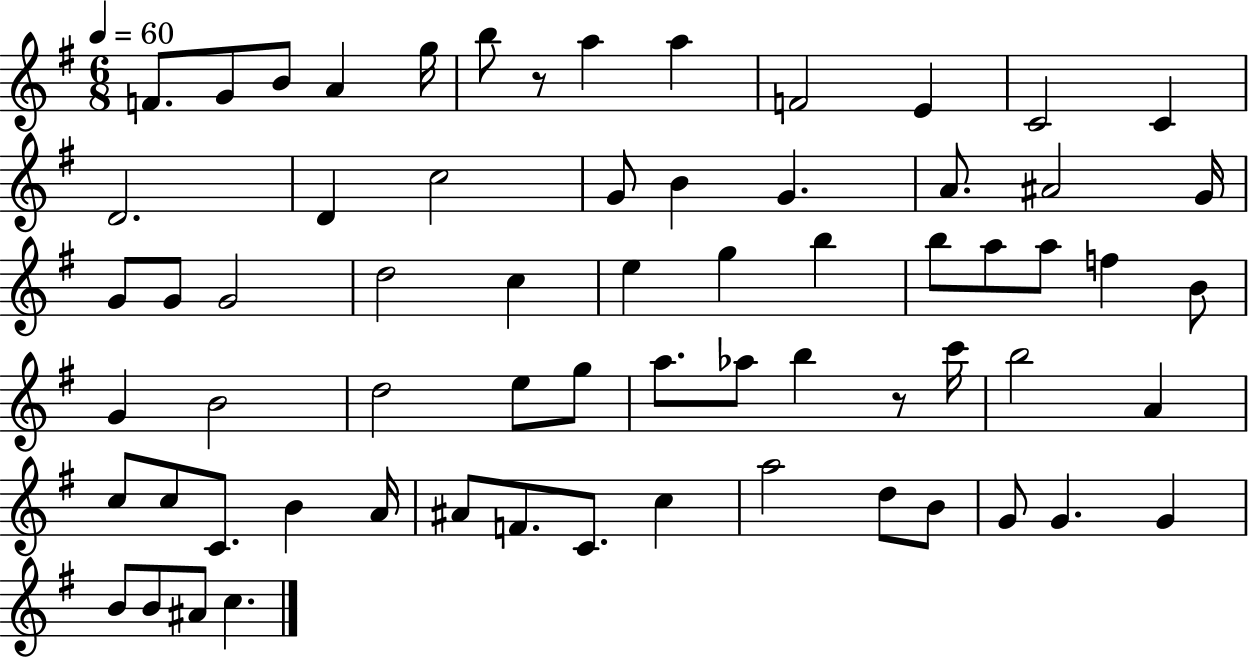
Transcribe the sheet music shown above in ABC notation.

X:1
T:
M:6/8
L:1/8
Q:1/4=60
K:G
=F3/2 G B A2 g/2 | b z a2 a2 | =F4 E2 | C4 C2 |
D6 | D2 c4 | G B2 G3 | A3/2 ^A4 G/2 |
G G G4 | d4 c2 | e2 g2 b2 | b a a =f2 B |
G2 B4 | d4 e g | a3/2 _a b2 z c'/2 | b4 A2 |
c c C3/2 B2 A/2 | ^A =F3/2 C3/2 c2 | a4 d B | G G3 G2 |
B B ^A c3 |]